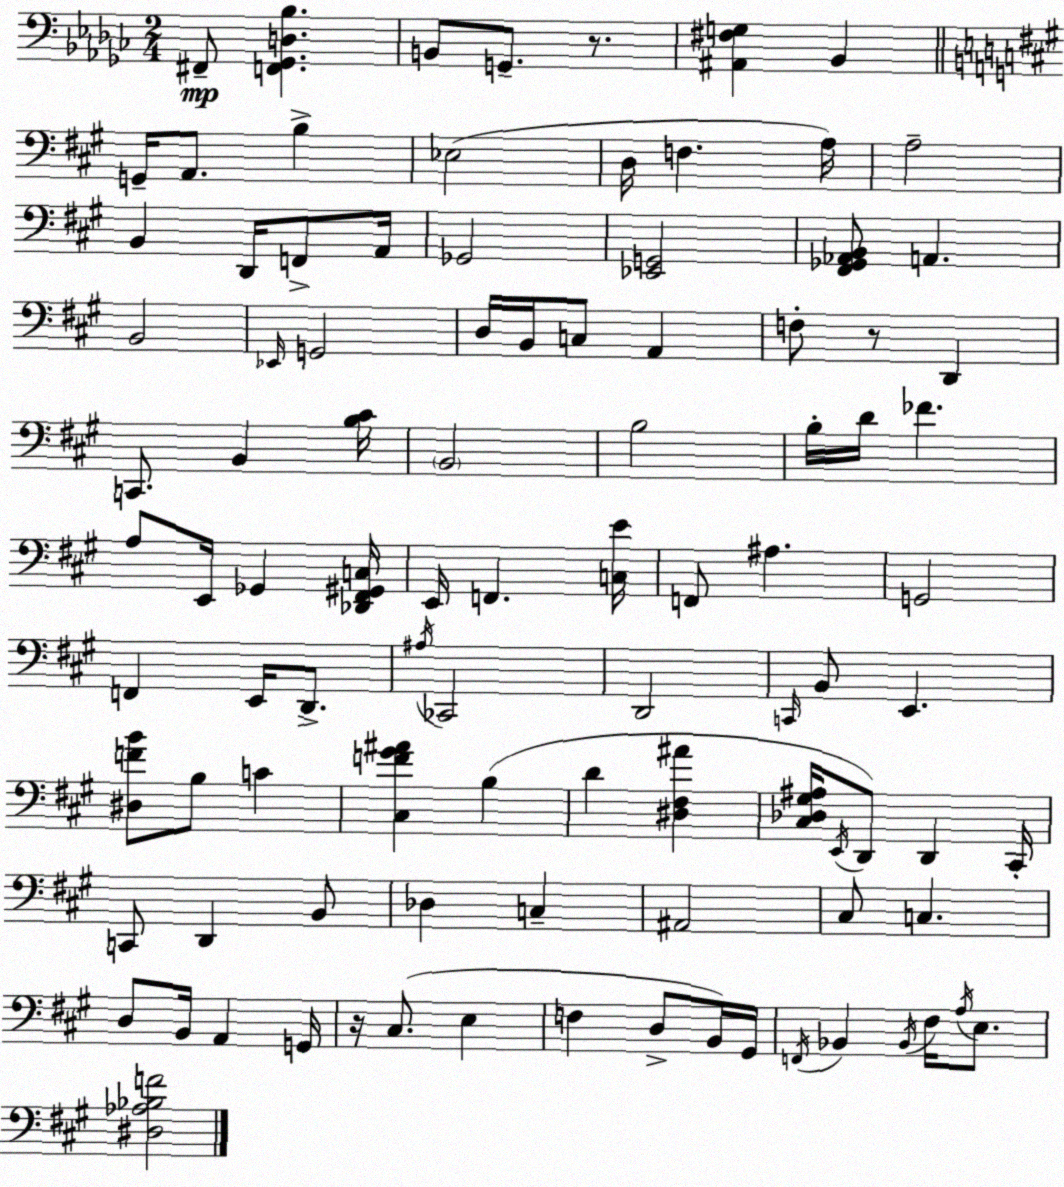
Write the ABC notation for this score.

X:1
T:
M:2/4
L:1/8
K:Ebm clef=bass
!mp!!tenuto!^F,, [=F,,G,,=D,B,]3 | =B,, !tenuto!=G,,3/2 z3/2 | [^A,,^F,=G,]2 B,,2 ||
K:A clef=bass
!tenuto!=G,,/2 A,,3/2 !accent!B,2 | (_E,4 | D,/2 =F,3 A,/2) | !tenuto!A,4 |
B,,2 D,,/2 !accent!=F,, A,,/2 | _G,,4 | [_E,,=G,,]4 | [F,,_G,,_A,,B,,] =A,,3 |
B,,4 | {_E,,/2} =G,,4 | D,/2 B,,/2 =C, A,,2 | .=F, z D,,2 |
=C,,3/2 B,,2 [B,^C]/2 | B,,4 | B,4 | .B,/2 D/2 _F3 |
A, E,,/2 _G,,2 [_D,,F,,^G,,=C,]/2 | E,,/2 =F,,3 [=C,E]/2 | =F,, ^A,3 | =G,,4 |
=F,,2 E,,/2 !accent!D,,3/2 | {/^A,/2} _C,,4 | D,,4 | {=C,,/2} B,, E,,3 |
[^D,=FB] B, =C2 | [C,=FG^A]2 (B,2 | D2 [^D,F,^A]2 | [C,_D,G,^A,]/2 {/E,,/2} =D,,) =D,,2 .C,,/2 |
=C,, D,,2 B,, | _D,2 !tenuto!=C,2 | ^A,,4 | C, =C,3 |
D, B,,/2 A,,2 =G,,/2 | z/2 (C,3/2 E,2 | =F,2 !accent!D, B,,/2) G,,/2 | {/=F,,/2} _B,,2 {/_B,,/2} ^F,/2 {/A,/2} E,3/2 |
[^D,_A,_B,=F]4 |]